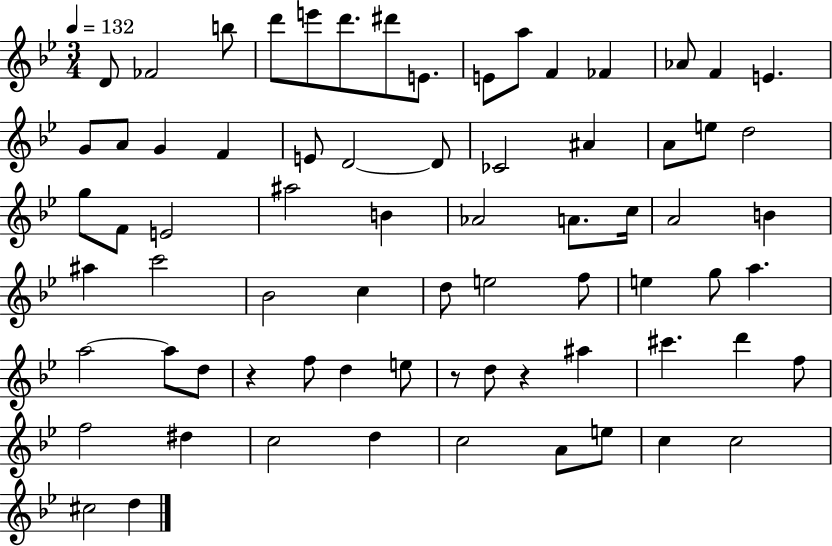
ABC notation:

X:1
T:
M:3/4
L:1/8
Q:1/4=132
K:Bb
D _F4 =b | d' =e' d'3/2 ^d' =E3/2 | =E a F2 _F2 | _A F2 =E3 |
G A G2 F2 | =E D4- D | _C4 ^A2 | A =e d4 |
g F =E4 | ^a4 =B2 | _A4 =A3/2 c/2 | A4 =B2 |
^a2 c'4 | B4 c2 | d =e4 f | =e2 g a3 |
a4- a d | z2 f d2 =e | z d z2 ^a2 | ^c'3 d'2 f |
f4 ^d2 | c4 d2 | c4 A =e | c2 c4 |
^c4 d2 |]